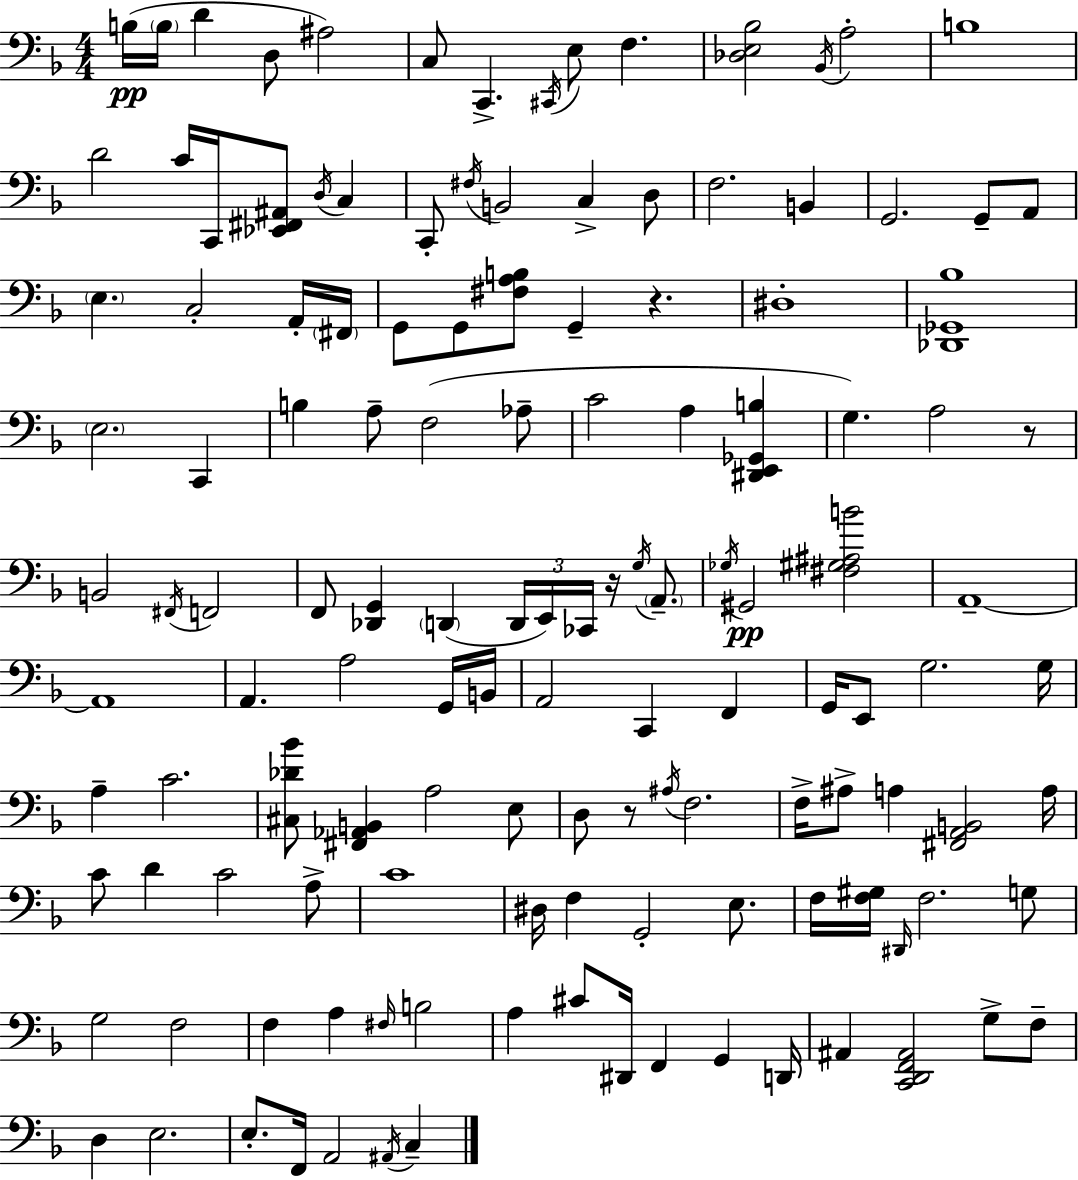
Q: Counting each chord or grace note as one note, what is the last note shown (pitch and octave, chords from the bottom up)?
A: C3